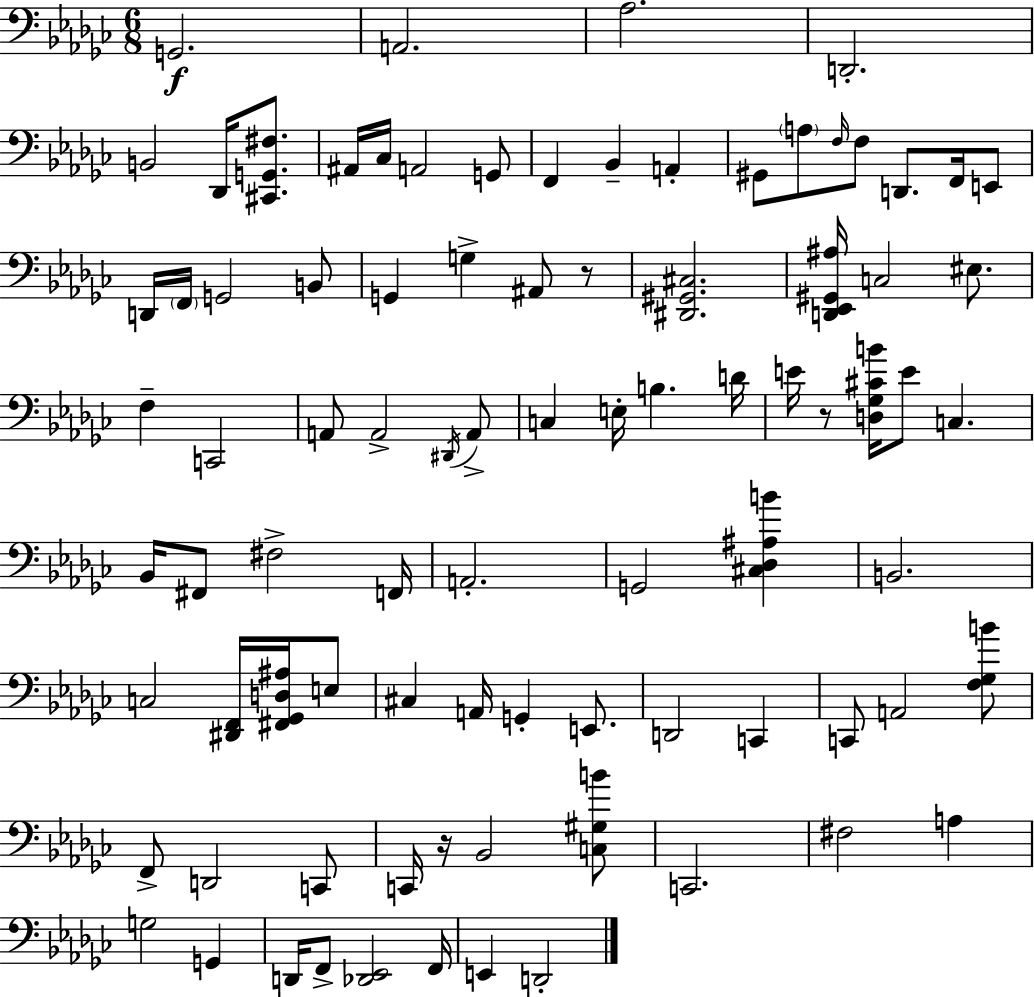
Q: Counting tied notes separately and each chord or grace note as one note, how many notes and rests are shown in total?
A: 87